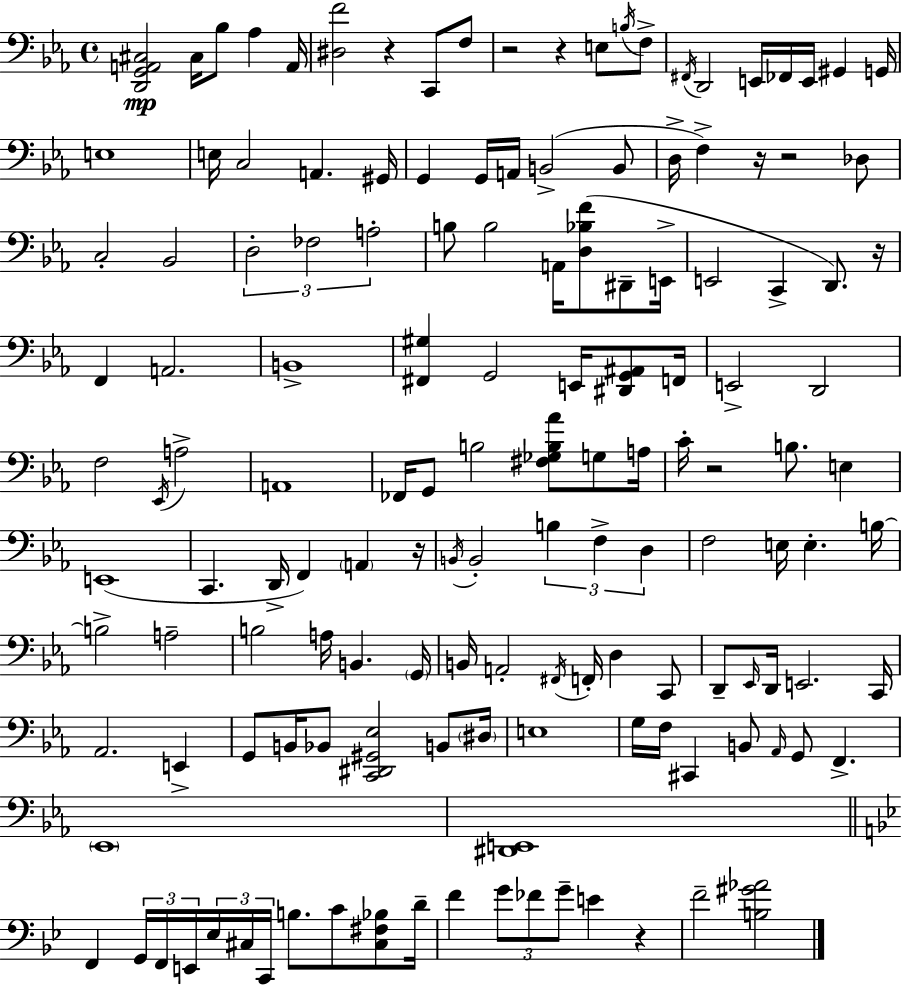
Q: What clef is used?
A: bass